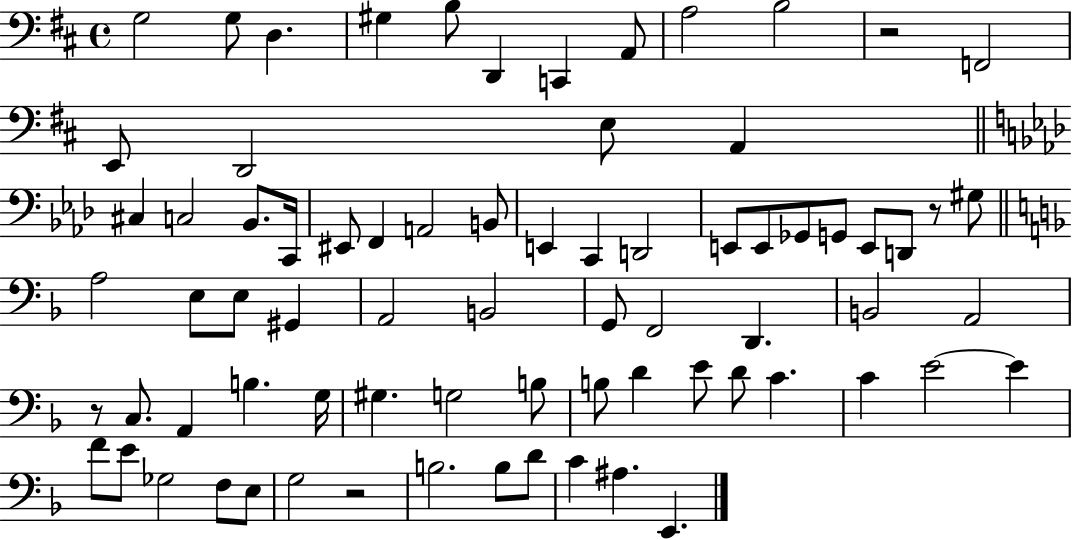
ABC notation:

X:1
T:
M:C
L:1/8
K:D clef=bass
G,4 G, D,3 | ^G,2 B, D,,2 =C,,2 A,, | A,4 B,4 | z4 =F,,4 |
E,, D,,4 E, A,,2 ||
K:Ab clef=bass
^C,2 =C,4 B,,3/2 =C,,/2 | ^E,, F,,2 =A,,4 =B,, | =E,,2 C,,2 =D,,4 | =E,, =E,, _G,, =G,, =E,, =D,, z ^G, ||
K:F clef=bass
A,4 E, E, ^G,,2 | A,,4 =B,,4 | G,, F,,4 D,,3 | =B,,4 A,,4 |
z C,3/2 A,,2 =B,3 G,/2 | ^G,3 =G,4 =B, | =B, D2 E D C3 | C2 E4- E2 |
F E _G,4 F, E, | G,4 z4 | =B,6 =B, D | C2 ^A,3 E,,3 |]